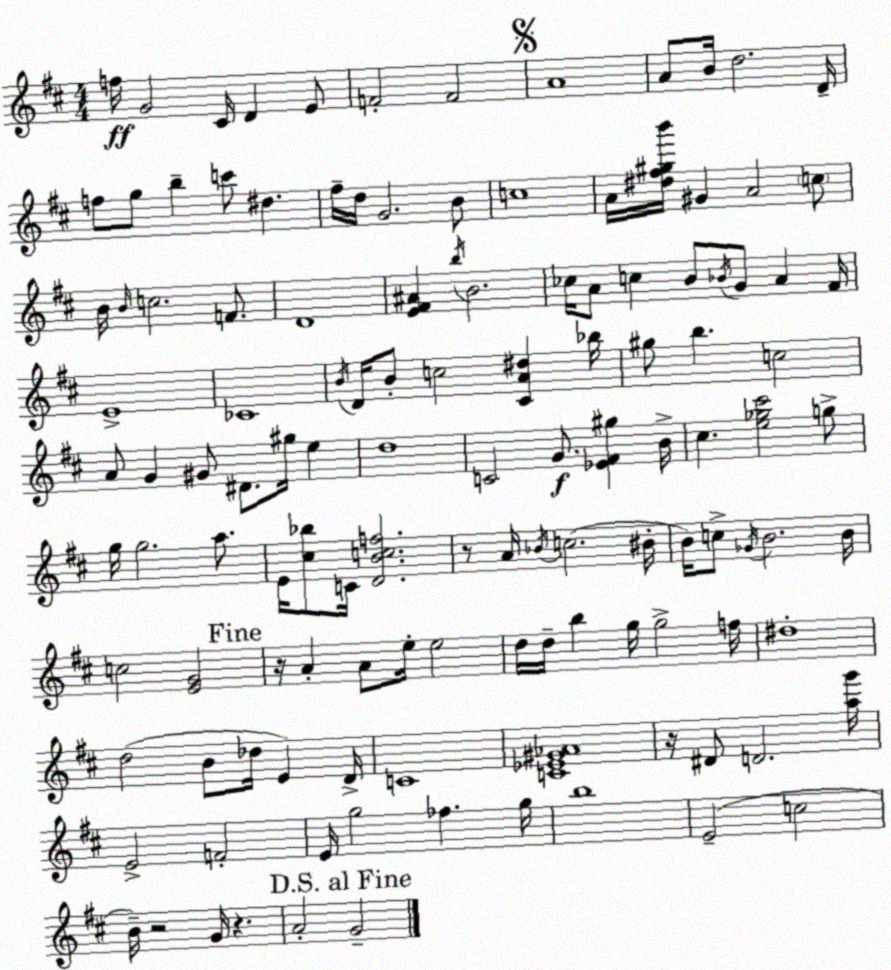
X:1
T:
M:4/4
L:1/8
K:D
!ff!=f/2 G4 C/2 D2 E | .=F4 =F4 !segno!| A8 | A B/2 d6 !tenuto!D/2 |
=f g !tenuto!b2 =c' ^d3 | !tenuto!f/2 d/2 G6 B | =c8 | A/2 [^df^gb']/2 ^G2 A4 =c |
B/2 {B/2} =c6 =F3/2 | D8 | [EF^A]2 {/b/2} B6 | _c/2 A =c2 B {/_B/2} G A2 F/2 |
!accent!E8 | _C8 | {/B/2} D/2 .B =c4 [^CA^d]2 _b/2 | ^g b3 =c4 |
A G2 ^G ^D3/2 ^g/2 e2 | d8 | =C4 !f!G3/2 [_EF^g]2 !accent!B/2 | c3 [e_gc']4 !accent!=g |
g/2 g6 a3/2 | E/2 [c_b] =C/2 [D=B=c=f]6 | z A/2 {/_B/2} (=c6 .^B/2 | B/2) !accent!=c {/_G/2} B6 B/2 |
=c4 [EG]4 "^Fine"| z/2 .A2 A .e/2 e4 | d/2 !tenuto!d/2 b2 g/2 !accent!g4 =f/2 | .^d8 |
(d4 B _d/2 E2) !accent!=D/2 | =C8 | [=C_E^G_A]8 | z/2 ^D =D6 [ag']/2 |
!accent!E4 .=F4 | E/2 g4 _f3 g/2 | b8 | (!tenuto!E4 =c4 |
!tenuto!B/2) z4 G/2 z3 | .A4 !tenuto!G4 "^D.S. al Fine"|]